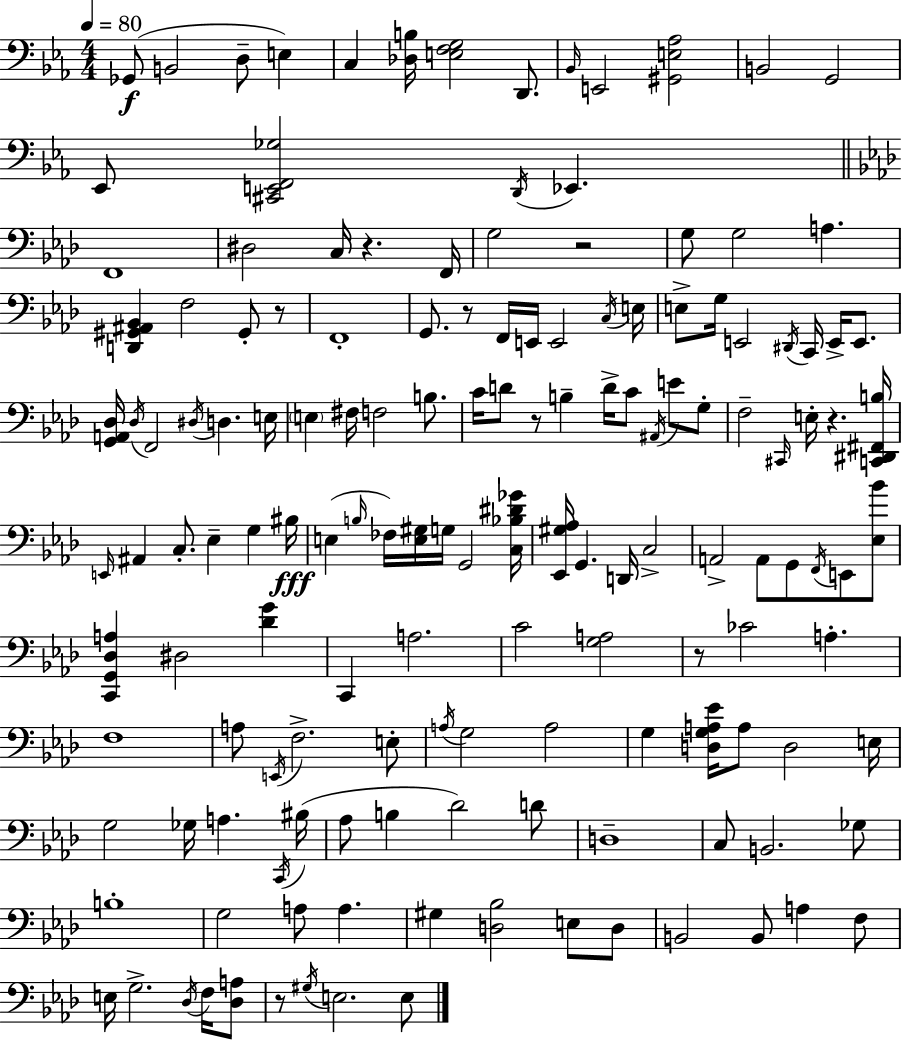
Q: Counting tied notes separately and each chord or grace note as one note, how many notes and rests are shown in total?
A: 150